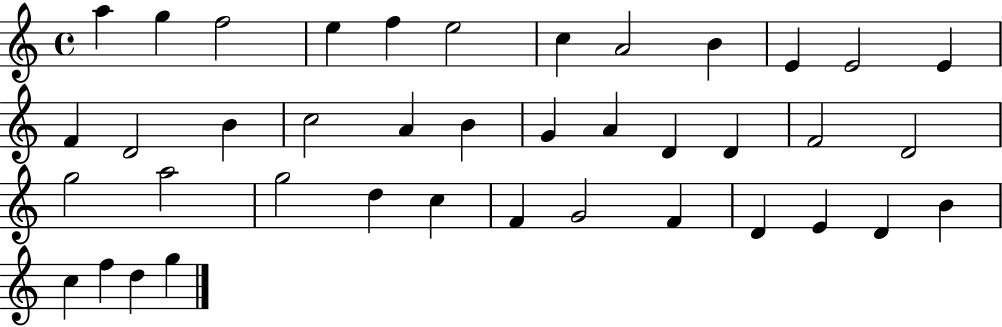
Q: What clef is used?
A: treble